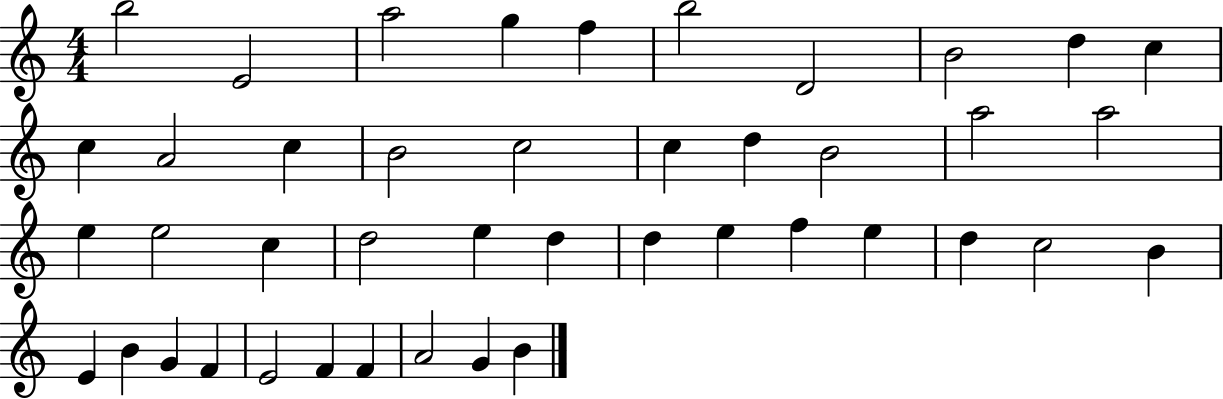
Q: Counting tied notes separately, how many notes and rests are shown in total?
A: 43